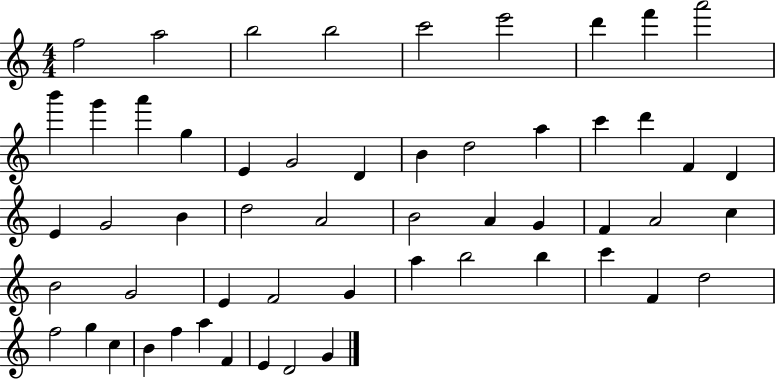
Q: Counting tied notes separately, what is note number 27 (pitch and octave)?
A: D5